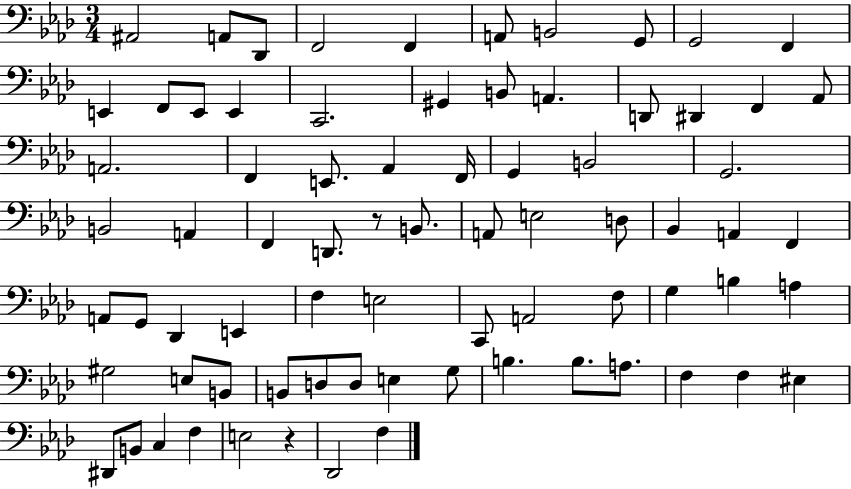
{
  \clef bass
  \numericTimeSignature
  \time 3/4
  \key aes \major
  ais,2 a,8 des,8 | f,2 f,4 | a,8 b,2 g,8 | g,2 f,4 | \break e,4 f,8 e,8 e,4 | c,2. | gis,4 b,8 a,4. | d,8 dis,4 f,4 aes,8 | \break a,2. | f,4 e,8. aes,4 f,16 | g,4 b,2 | g,2. | \break b,2 a,4 | f,4 d,8. r8 b,8. | a,8 e2 d8 | bes,4 a,4 f,4 | \break a,8 g,8 des,4 e,4 | f4 e2 | c,8 a,2 f8 | g4 b4 a4 | \break gis2 e8 b,8 | b,8 d8 d8 e4 g8 | b4. b8. a8. | f4 f4 eis4 | \break dis,8 b,8 c4 f4 | e2 r4 | des,2 f4 | \bar "|."
}